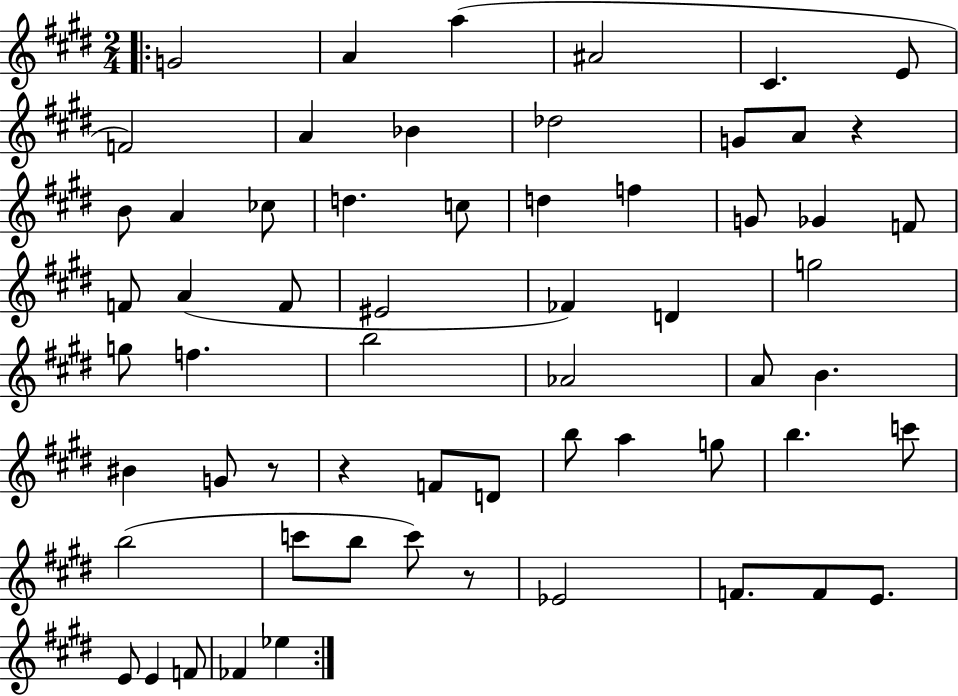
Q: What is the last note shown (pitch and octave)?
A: Eb5